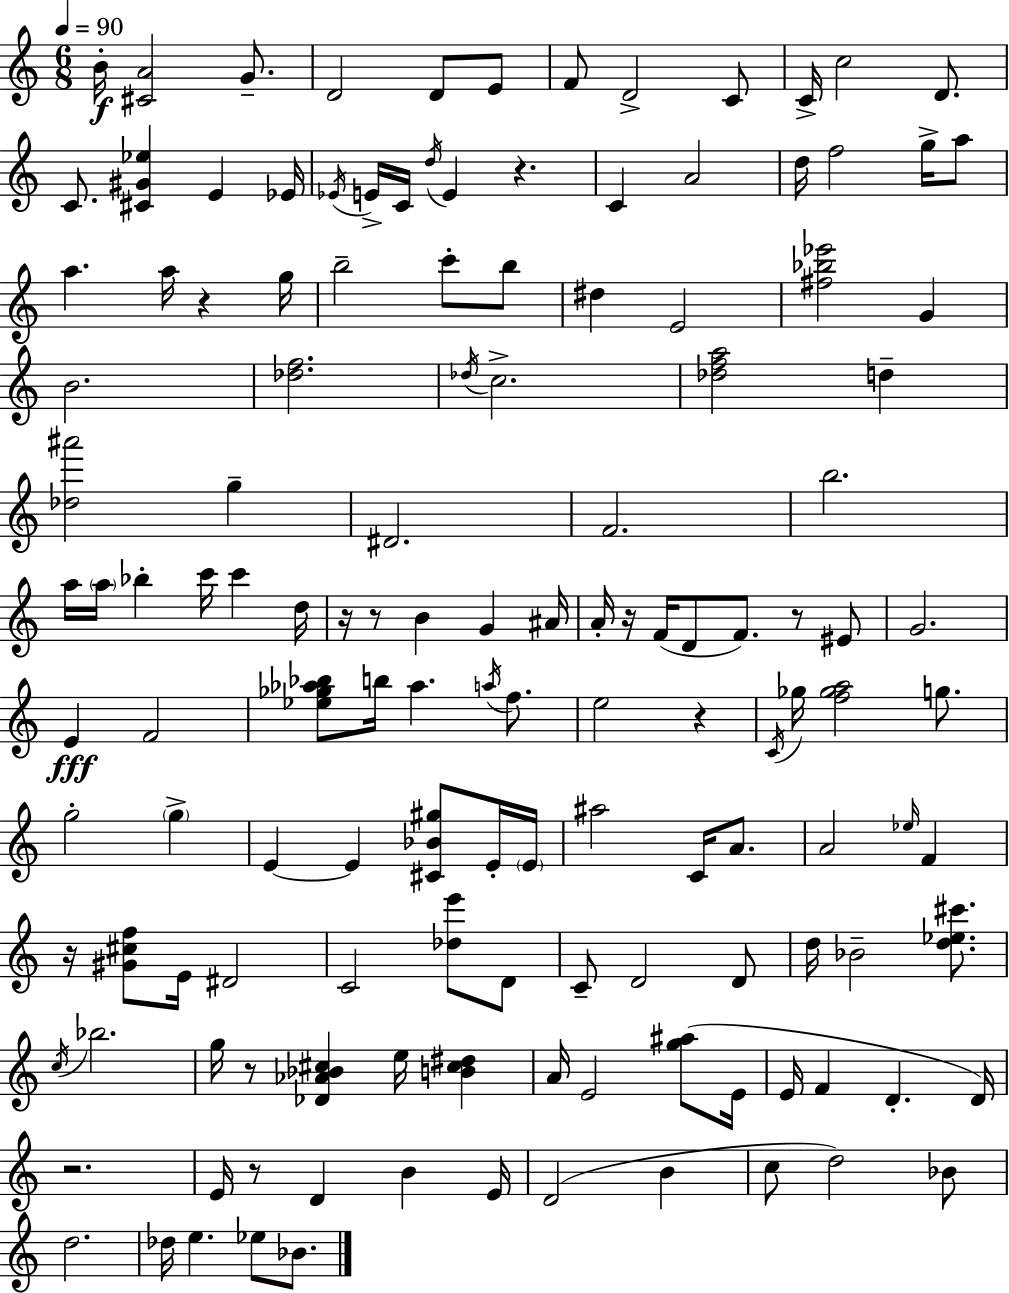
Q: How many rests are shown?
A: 11